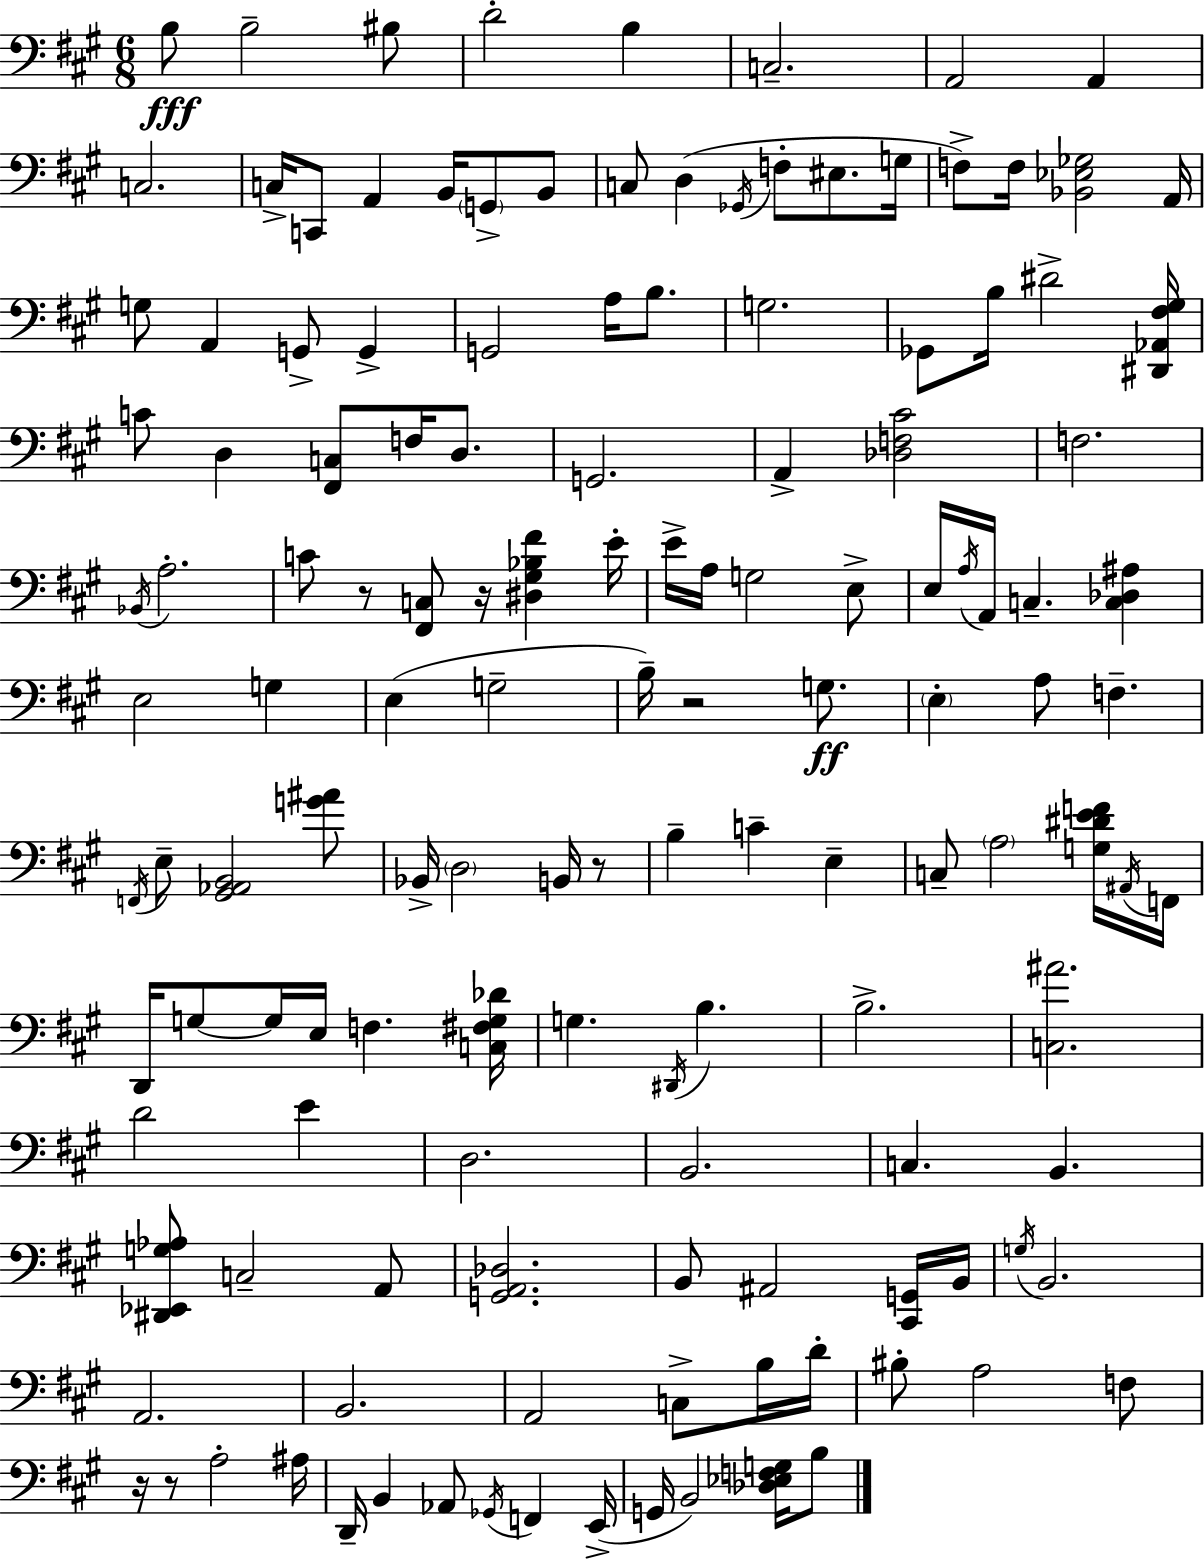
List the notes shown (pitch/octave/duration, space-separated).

B3/e B3/h B#3/e D4/h B3/q C3/h. A2/h A2/q C3/h. C3/s C2/e A2/q B2/s G2/e B2/e C3/e D3/q {Gb2/s} F3/e E#3/e. G3/s F3/e F3/s [Bb2,Eb3,Gb3]/h A2/s G3/e A2/q G2/e G2/q G2/h A3/s B3/e. G3/h. Gb2/e B3/s D#4/h [D#2,Ab2,F#3,G#3]/s C4/e D3/q [F#2,C3]/e F3/s D3/e. G2/h. A2/q [Db3,F3,C#4]/h F3/h. {Bb2/s} A3/h. C4/e R/e [F#2,C3]/e R/s [D#3,G#3,Bb3,F#4]/q E4/s E4/s A3/s G3/h E3/e E3/s {A3/s} A2/s C3/q. [C3,Db3,A#3]/q E3/h G3/q E3/q G3/h B3/s R/h G3/e. E3/q A3/e F3/q. {F2/s} E3/e [G#2,Ab2,B2]/h [G4,A#4]/e Bb2/s D3/h B2/s R/e B3/q C4/q E3/q C3/e A3/h [G3,D#4,E4,F4]/s {A#2/s} F2/s D2/s G3/e G3/s E3/s F3/q. [C3,F#3,G3,Db4]/s G3/q. {D#2/s} B3/q. B3/h. [C3,A#4]/h. D4/h E4/q D3/h. B2/h. C3/q. B2/q. [D#2,Eb2,G3,Ab3]/e C3/h A2/e [G2,A2,Db3]/h. B2/e A#2/h [C#2,G2]/s B2/s {G3/s} B2/h. A2/h. B2/h. A2/h C3/e B3/s D4/s B#3/e A3/h F3/e R/s R/e A3/h A#3/s D2/s B2/q Ab2/e {Gb2/s} F2/q E2/s G2/s B2/h [Db3,Eb3,F3,G3]/s B3/e